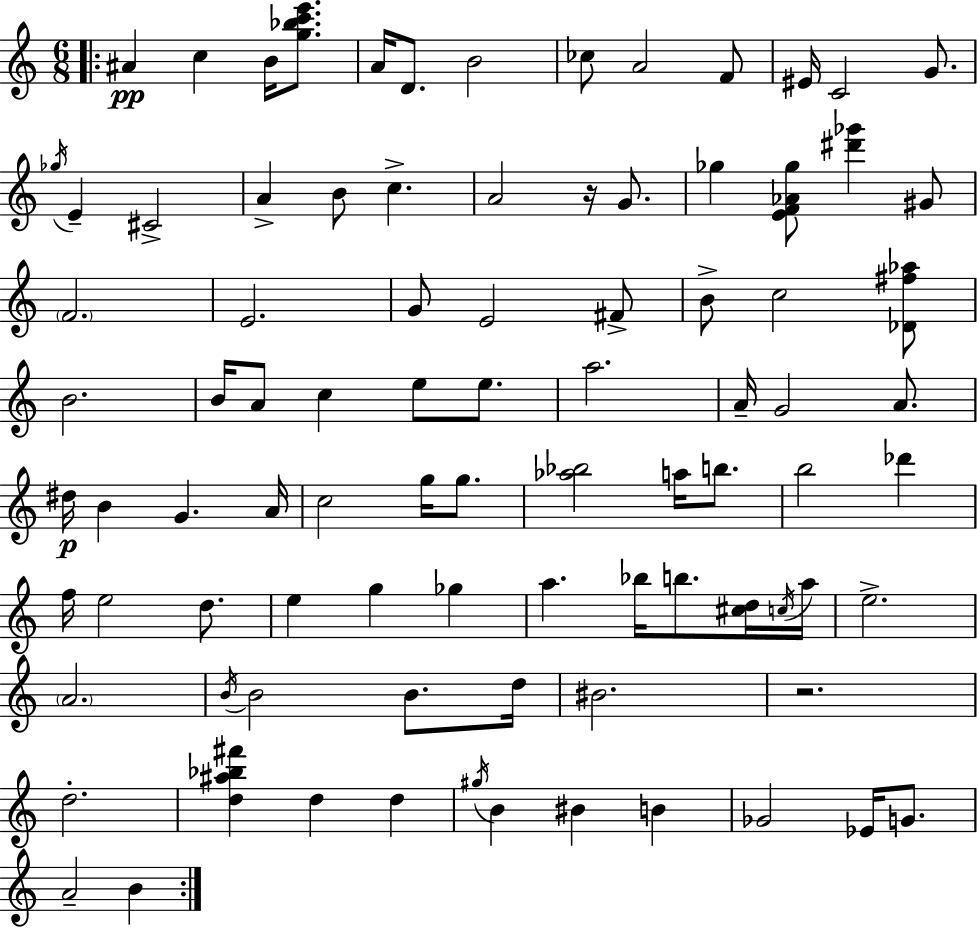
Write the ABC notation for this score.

X:1
T:
M:6/8
L:1/8
K:Am
|: !pp!^A2 c2 B/2 [g_bc'e']3/2 | A/2 D3/2 B4 | _c A4 F | ^E/2 C4 G3/2 |
{/_g/2} !tenuto!E2 !accent!^C4 | !accent!A2 B !accent!c3 | A4 z/2 G3/2 | _g2 [EF_A_g] [^d'_g']2 ^G |
F6 | E6 | G E4 !accent!^F | !accent!B c4 [_D^f_a] |
B6 | B/2 A c2 e e3/2 | a6 | !tenuto!A/2 G4 A3/2 |
!p!^d/2 B2 G3 A/2 | c4 g/2 g3/2 | [_a_b]4 =a/2 =b3/2 | b4 _d'2 |
f/2 e4 d3/2 | e2 g2 _g2 | a3 _b/2 =b3/2 [^cd]/2 {/=c/2} a/2 | !accent!e6 |
A6 | {/B/2} B4 B3/2 d/2 | ^B6 | z6 |
.d6 | [d^a_b^f']2 d2 d2 | {/^g/2} B2 ^B2 =B2 | _G4 _E/2 =G3/2 |
!tenuto!A4 B2 :|